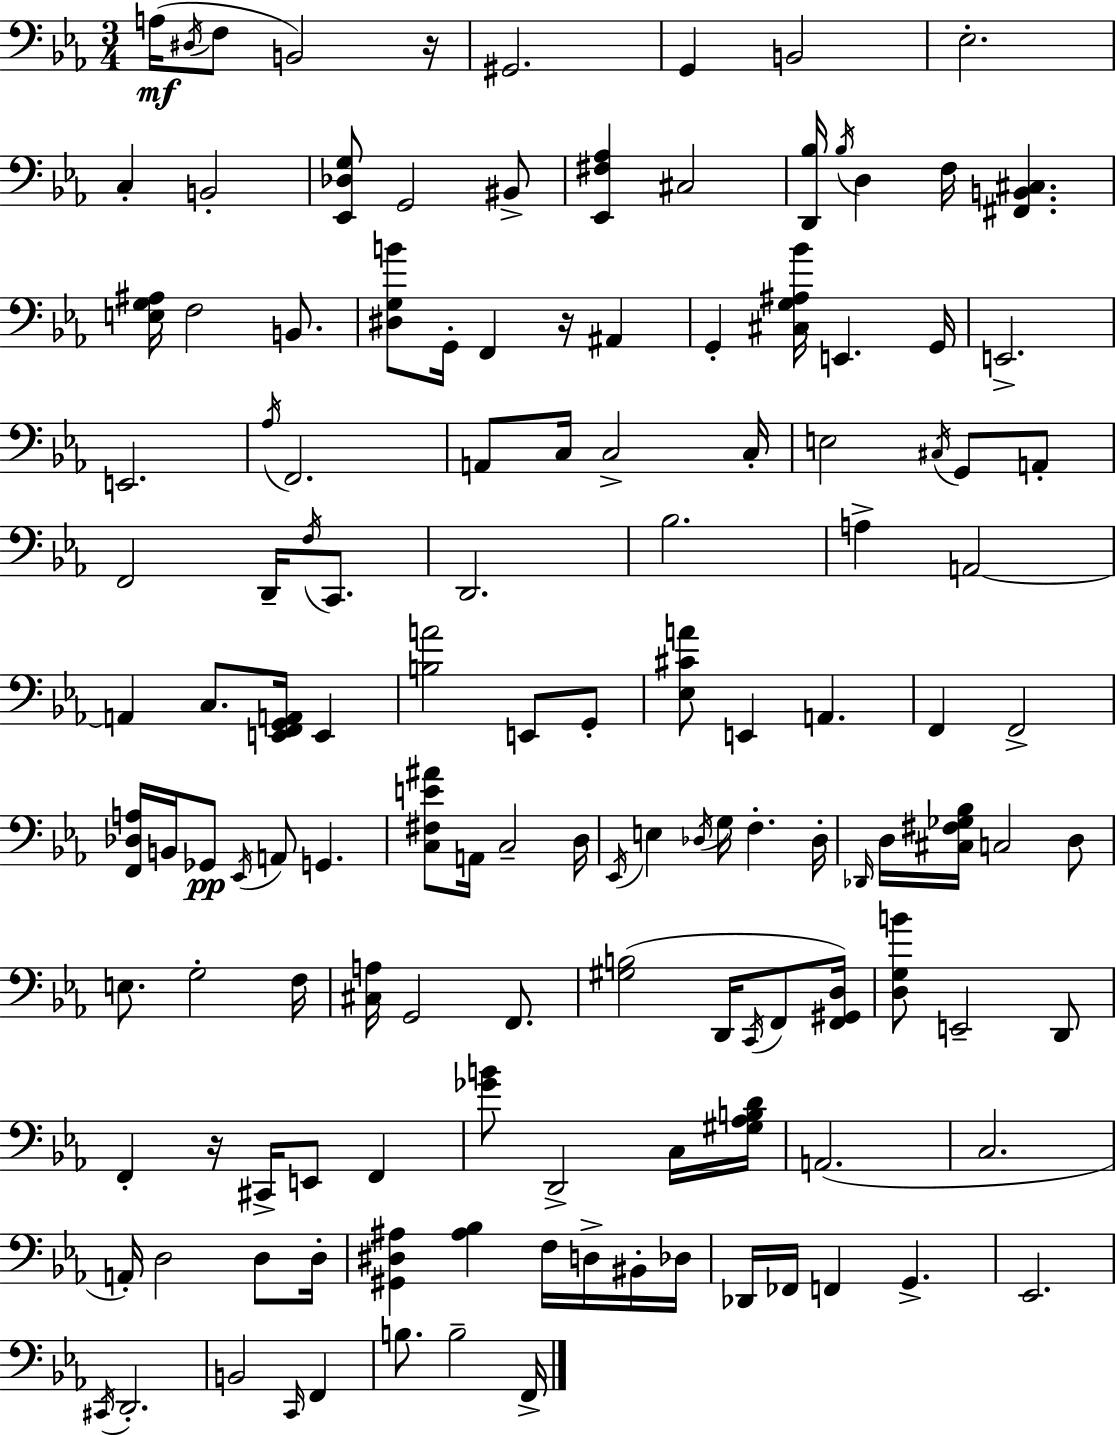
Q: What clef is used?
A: bass